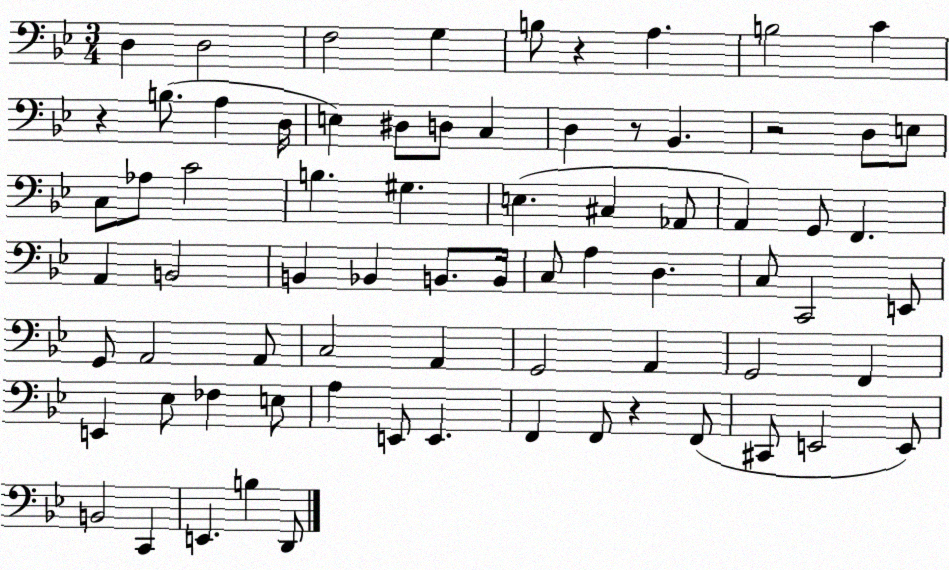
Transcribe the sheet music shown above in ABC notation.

X:1
T:
M:3/4
L:1/8
K:Bb clef=bass
D,2 D,4 | F,4 G,2 | =B, z2 A,3 | =B,4 C2 |
z2 (=B,3/2 A,2 D,/2 | =E,2) ^D, =D, C,2 | D,2 z B,,3 | z4 D, =E, |
C, _A, C4 | =B,3 ^G,3 | (=E,3 ^C,2 _A,, | A,,2) G,, F,,3 |
A,,2 =B,,4 | =B,,2 _B,,2 =B,,3/2 =B,,/2 | C, A,2 D,3 | C, C,,4 =E,, |
G,, A,,4 A,, | C,4 A,,2 | G,,4 A,,2 | G,,4 F,,2 |
=E,,2 _E, _F,2 =E, | A,2 =E,, =E,,3 | F,,2 F,, z2 (F,, | ^C,, =E,,4 =E,,) |
=B,,4 C,,2 | =E,,3 =B,2 D,, |]